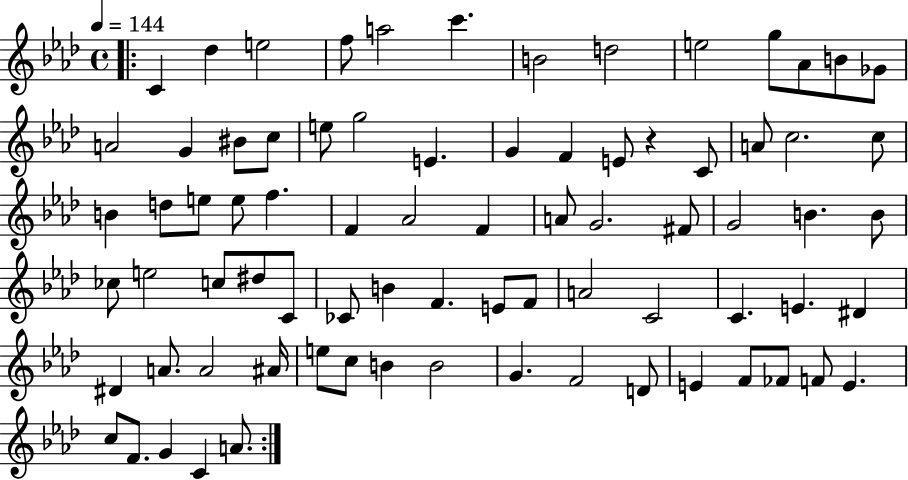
X:1
T:
M:C
L:1/8
Q:1/4=144
K:Ab
|: C2 d2 =e4 | f =a4 c'3 | =B4 =d4 | =e4 g A =B _G |
=A4 G2 ^B c | =e g4 =E3 | G2 F2 =E z2 C | =A c6 c |
=B2 =d =e =e f3 | F2 A4 F2 | =A G6 ^F | G4 =B3 =B |
_c =e4 =c ^d =C | _C =B2 F3 =E F | =A4 C4 | C3 =E3 ^D2 |
^D2 =A3/2 =A4 ^A/2 | =e c =B2 =B4 | G3 F4 =D | =E2 F _F =F =E3 |
c F3/2 G2 C2 =A3/2 :|